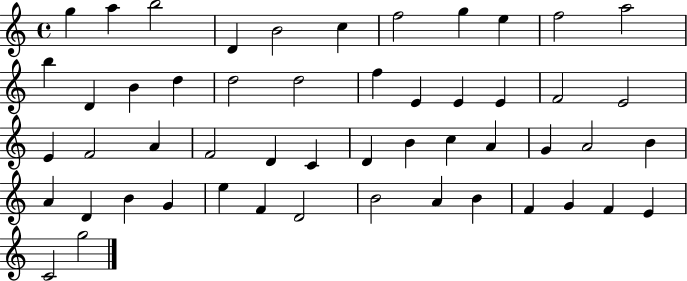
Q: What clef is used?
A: treble